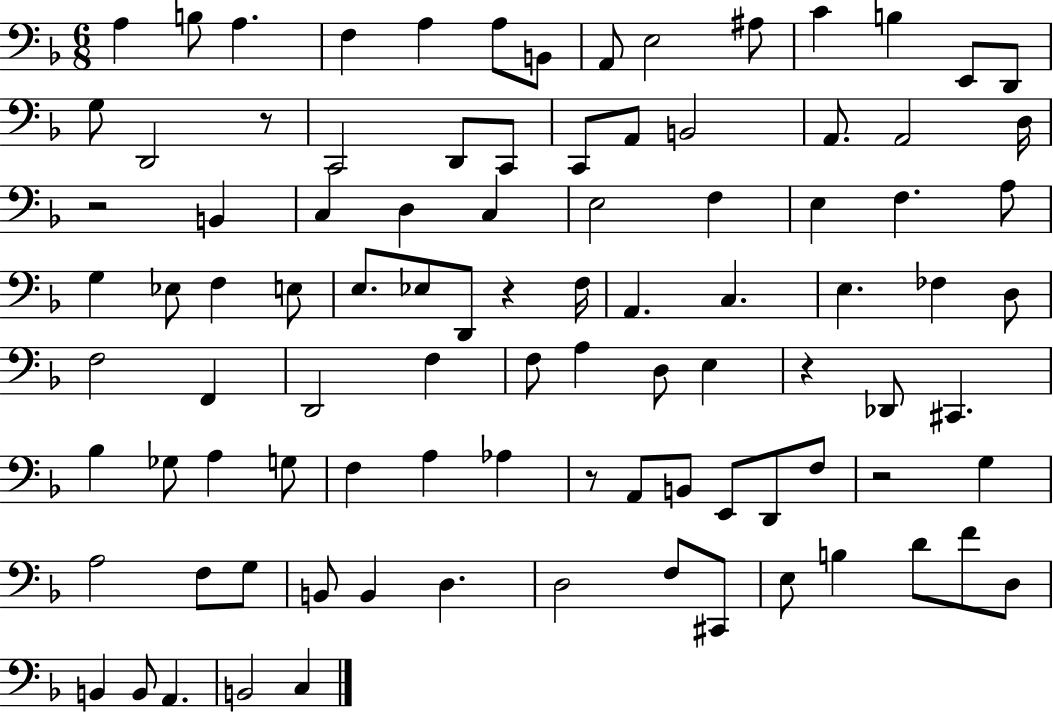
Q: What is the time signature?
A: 6/8